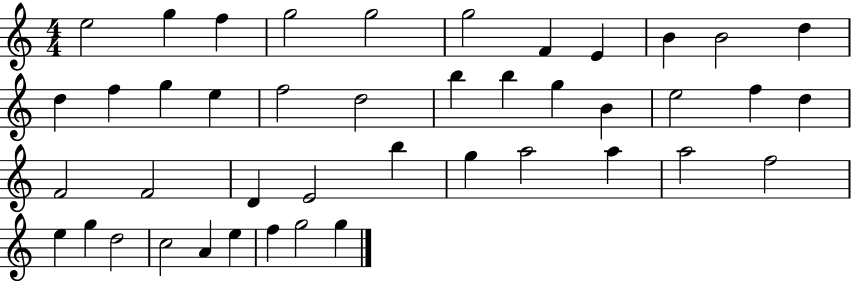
X:1
T:
M:4/4
L:1/8
K:C
e4 g2 f2 | g4 g4 | g4 F2 E2 | B2 B4 d2 |
d2 f2 g2 e2 | f4 d4 | b2 b2 g2 B2 | e4 f2 d2 |
F4 F4 | D2 E4 b2 | g2 a4 a2 | a4 f4 |
e2 g2 d4 | c4 A2 e2 | f2 g4 g2 |]